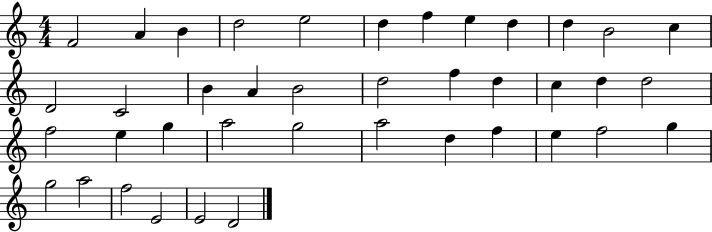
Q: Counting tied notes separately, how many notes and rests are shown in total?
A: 40